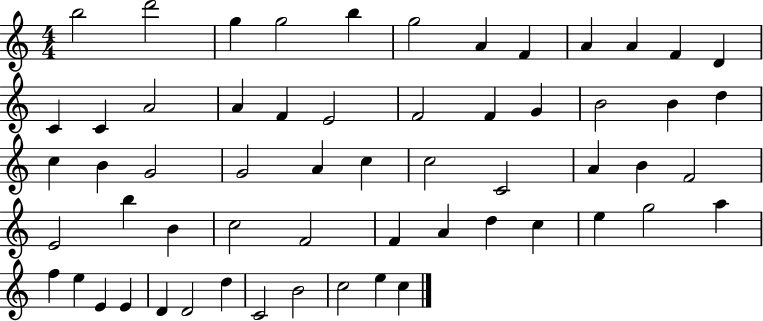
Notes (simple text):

B5/h D6/h G5/q G5/h B5/q G5/h A4/q F4/q A4/q A4/q F4/q D4/q C4/q C4/q A4/h A4/q F4/q E4/h F4/h F4/q G4/q B4/h B4/q D5/q C5/q B4/q G4/h G4/h A4/q C5/q C5/h C4/h A4/q B4/q F4/h E4/h B5/q B4/q C5/h F4/h F4/q A4/q D5/q C5/q E5/q G5/h A5/q F5/q E5/q E4/q E4/q D4/q D4/h D5/q C4/h B4/h C5/h E5/q C5/q